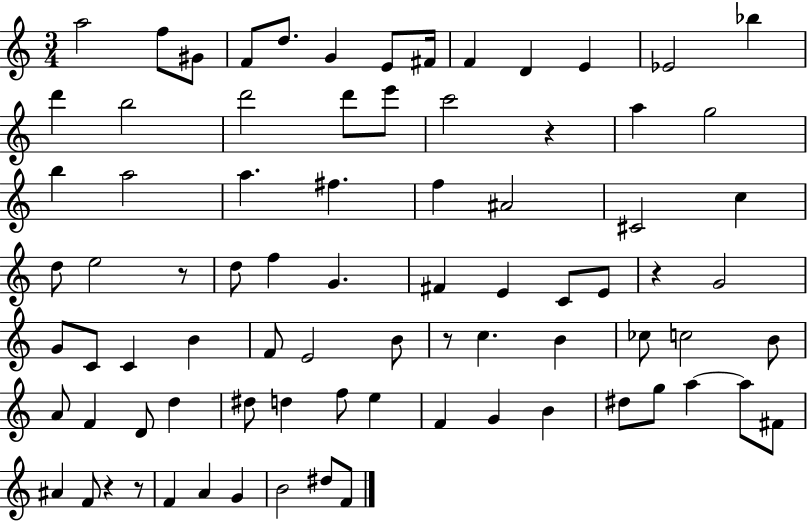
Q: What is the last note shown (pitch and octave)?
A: F4